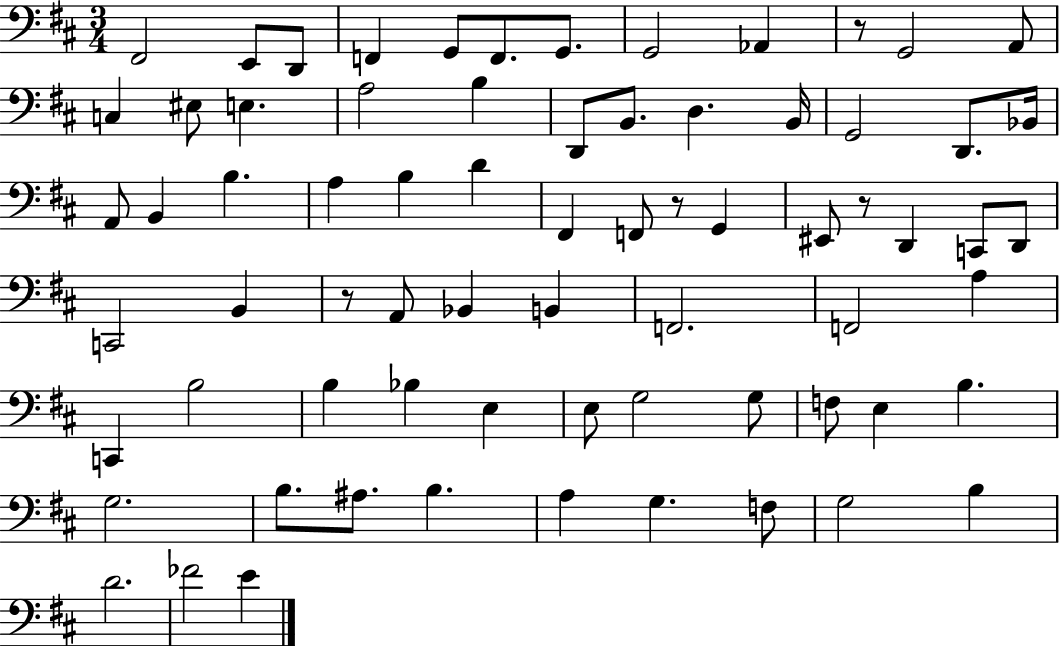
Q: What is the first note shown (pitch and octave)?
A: F#2